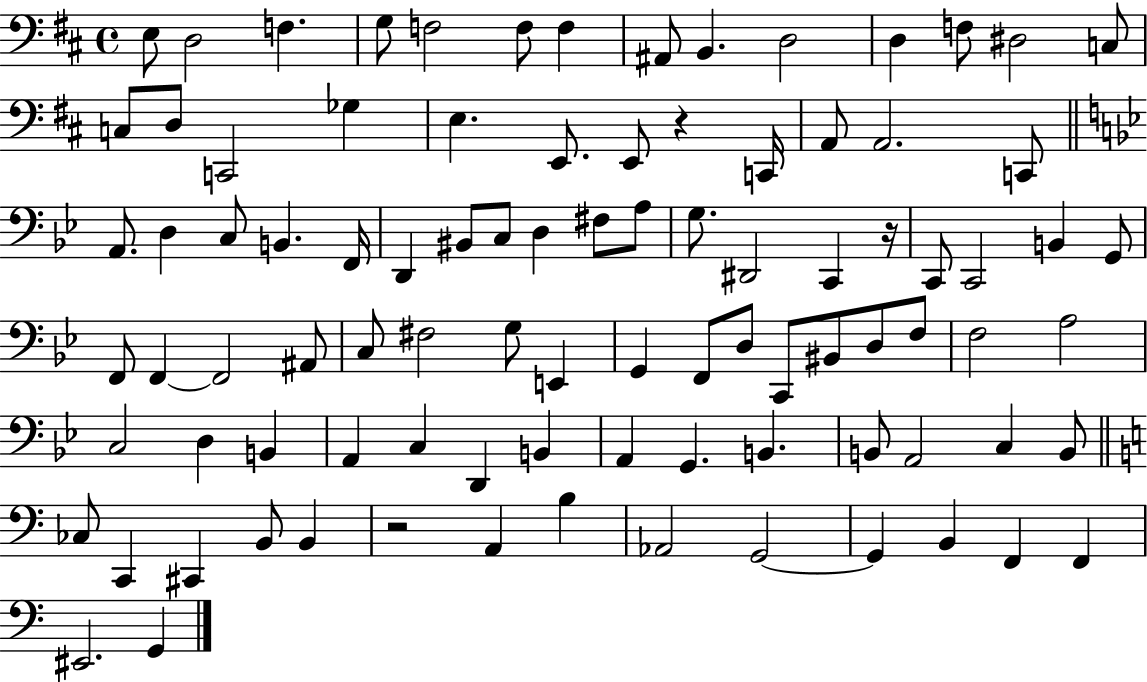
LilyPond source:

{
  \clef bass
  \time 4/4
  \defaultTimeSignature
  \key d \major
  e8 d2 f4. | g8 f2 f8 f4 | ais,8 b,4. d2 | d4 f8 dis2 c8 | \break c8 d8 c,2 ges4 | e4. e,8. e,8 r4 c,16 | a,8 a,2. c,8 | \bar "||" \break \key bes \major a,8. d4 c8 b,4. f,16 | d,4 bis,8 c8 d4 fis8 a8 | g8. dis,2 c,4 r16 | c,8 c,2 b,4 g,8 | \break f,8 f,4~ f,2 ais,8 | c8 fis2 g8 e,4 | g,4 f,8 d8 c,8 bis,8 d8 f8 | f2 a2 | \break c2 d4 b,4 | a,4 c4 d,4 b,4 | a,4 g,4. b,4. | b,8 a,2 c4 b,8 | \break \bar "||" \break \key a \minor ces8 c,4 cis,4 b,8 b,4 | r2 a,4 b4 | aes,2 g,2~ | g,4 b,4 f,4 f,4 | \break eis,2. g,4 | \bar "|."
}